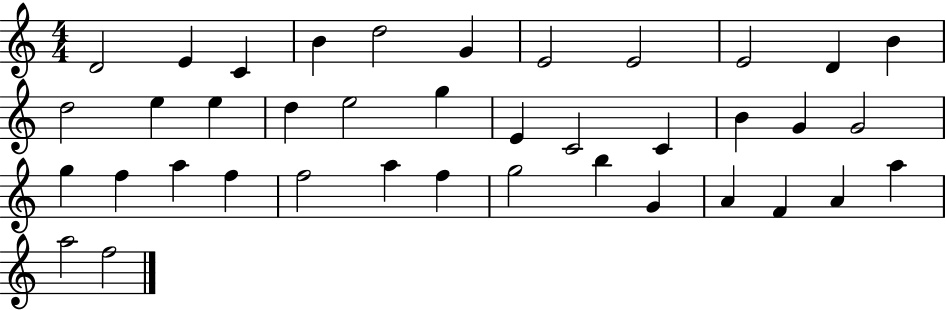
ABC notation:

X:1
T:
M:4/4
L:1/8
K:C
D4 E2 C2 | B2 d4 G2 | E4 E4 | E4 D2 B2 |
d4 e2 e2 | d2 e4 g2 | E2 C4 C2 | B2 G2 G4 |
g2 f2 a2 f2 | f4 a2 f2 | g4 b2 G2 | A2 F2 A2 a2 |
a4 f4 |]